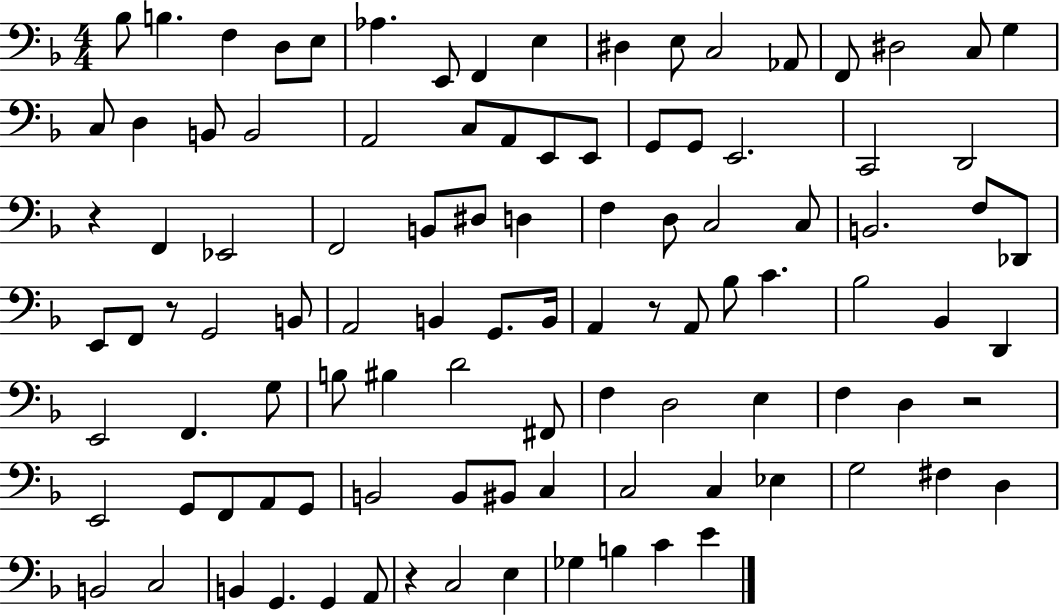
Bb3/e B3/q. F3/q D3/e E3/e Ab3/q. E2/e F2/q E3/q D#3/q E3/e C3/h Ab2/e F2/e D#3/h C3/e G3/q C3/e D3/q B2/e B2/h A2/h C3/e A2/e E2/e E2/e G2/e G2/e E2/h. C2/h D2/h R/q F2/q Eb2/h F2/h B2/e D#3/e D3/q F3/q D3/e C3/h C3/e B2/h. F3/e Db2/e E2/e F2/e R/e G2/h B2/e A2/h B2/q G2/e. B2/s A2/q R/e A2/e Bb3/e C4/q. Bb3/h Bb2/q D2/q E2/h F2/q. G3/e B3/e B#3/q D4/h F#2/e F3/q D3/h E3/q F3/q D3/q R/h E2/h G2/e F2/e A2/e G2/e B2/h B2/e B#2/e C3/q C3/h C3/q Eb3/q G3/h F#3/q D3/q B2/h C3/h B2/q G2/q. G2/q A2/e R/q C3/h E3/q Gb3/q B3/q C4/q E4/q